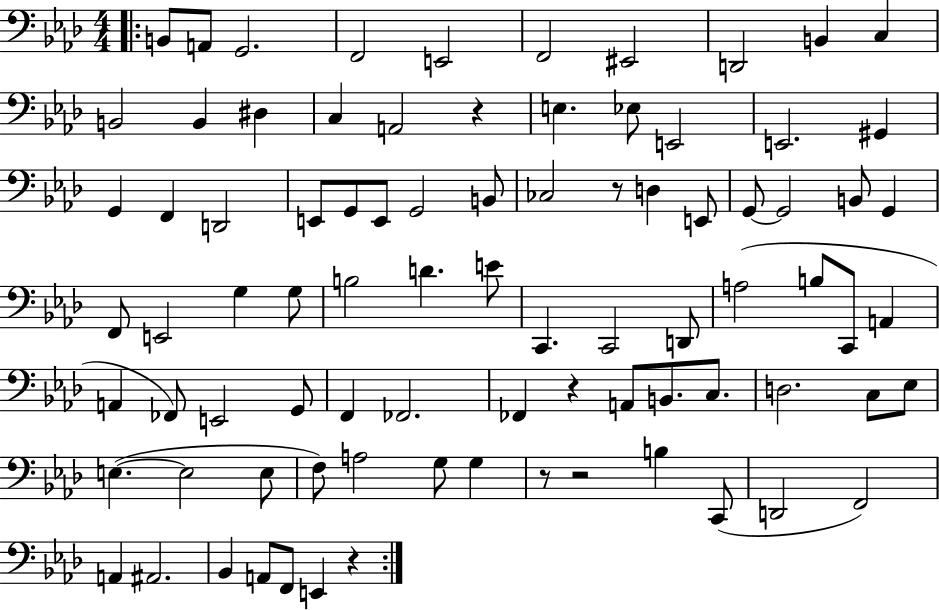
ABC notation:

X:1
T:
M:4/4
L:1/8
K:Ab clef=bass
|: =B,, =A,, G,,6 | F,,4 =E,,4 | F,,4 ^E,,4 | =D,,4 =B,,2 C,2 |
=B,,4 =B,,2 ^D,2 | C,2 =A,,4 z2 | =E,3 _E, =E,,4 | =E,,6 ^G,,2 |
G,,2 F,,2 =D,,4 | =E,, G,, =E,, G,,4 =B,, | _C,4 z =D,2 =E,, | G,,- G,,4 =B,, G,,2 |
F,, =E,,4 G,2 G, | =B,4 =D3 =E | C,,3 C,,4 =D,, | (=A,4 =B, C,, =A,,2 |
=A,,2 _F,,) =E,,4 G,, | F,,2 _F,,6 | _F,,2 z2 =A,, =B,,3/2 C,3/2 | =D,6 C, E, |
(=E,3- =E,4 =E, | F,) =A,4 G, G,2 | z z4 =B,2 (C,, | =D,,4 F,,4) |
=A,,2 ^A,,6 | B,,2 =A,, F,, =E,,2 z2 :|